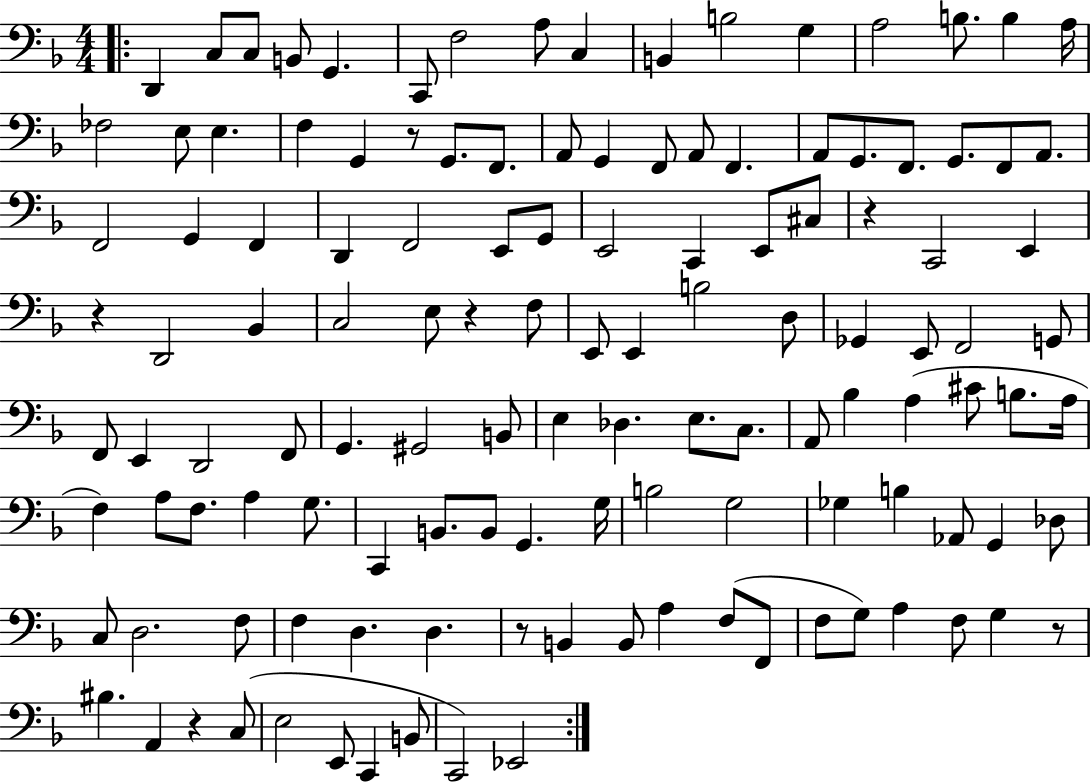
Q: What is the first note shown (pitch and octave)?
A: D2